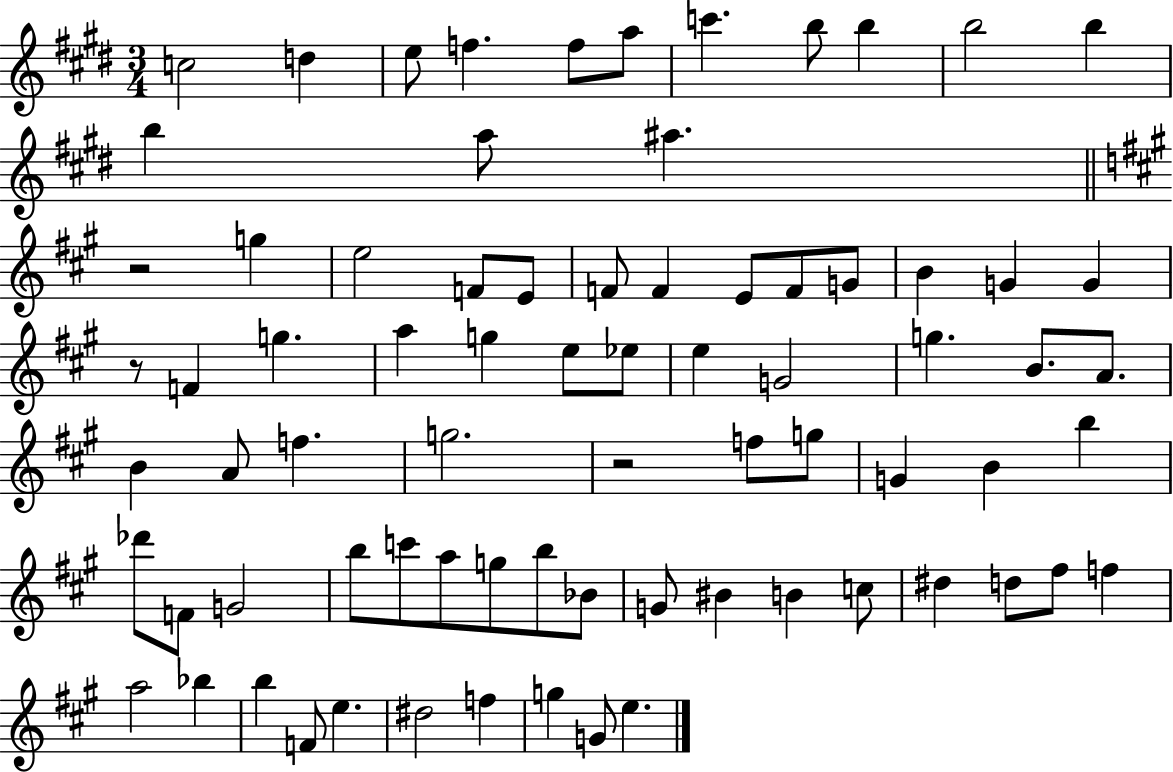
C5/h D5/q E5/e F5/q. F5/e A5/e C6/q. B5/e B5/q B5/h B5/q B5/q A5/e A#5/q. R/h G5/q E5/h F4/e E4/e F4/e F4/q E4/e F4/e G4/e B4/q G4/q G4/q R/e F4/q G5/q. A5/q G5/q E5/e Eb5/e E5/q G4/h G5/q. B4/e. A4/e. B4/q A4/e F5/q. G5/h. R/h F5/e G5/e G4/q B4/q B5/q Db6/e F4/e G4/h B5/e C6/e A5/e G5/e B5/e Bb4/e G4/e B#4/q B4/q C5/e D#5/q D5/e F#5/e F5/q A5/h Bb5/q B5/q F4/e E5/q. D#5/h F5/q G5/q G4/e E5/q.